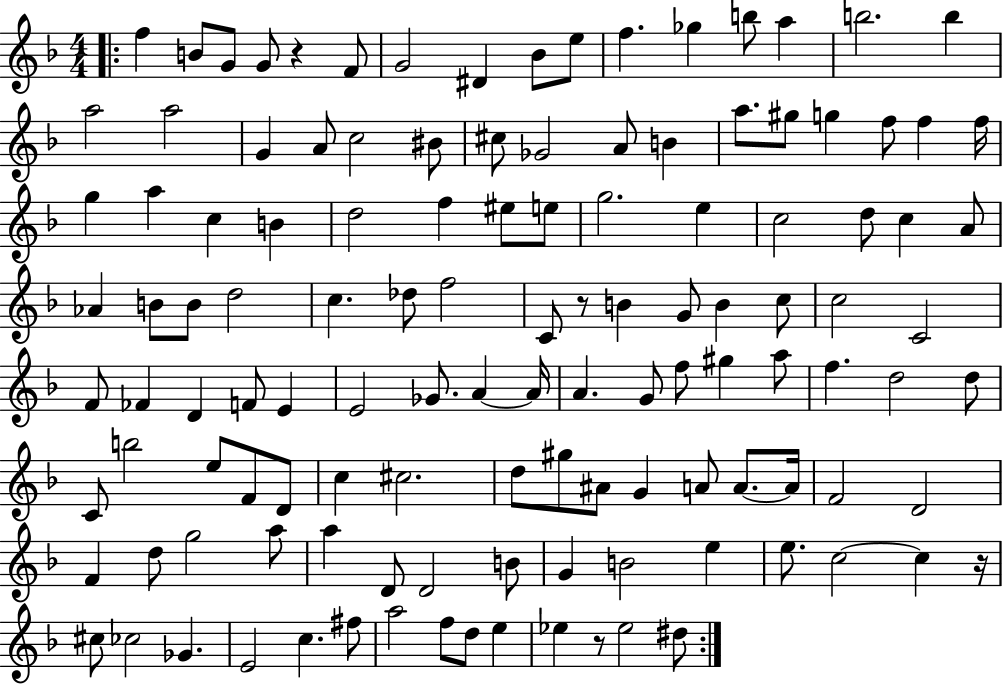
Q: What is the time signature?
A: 4/4